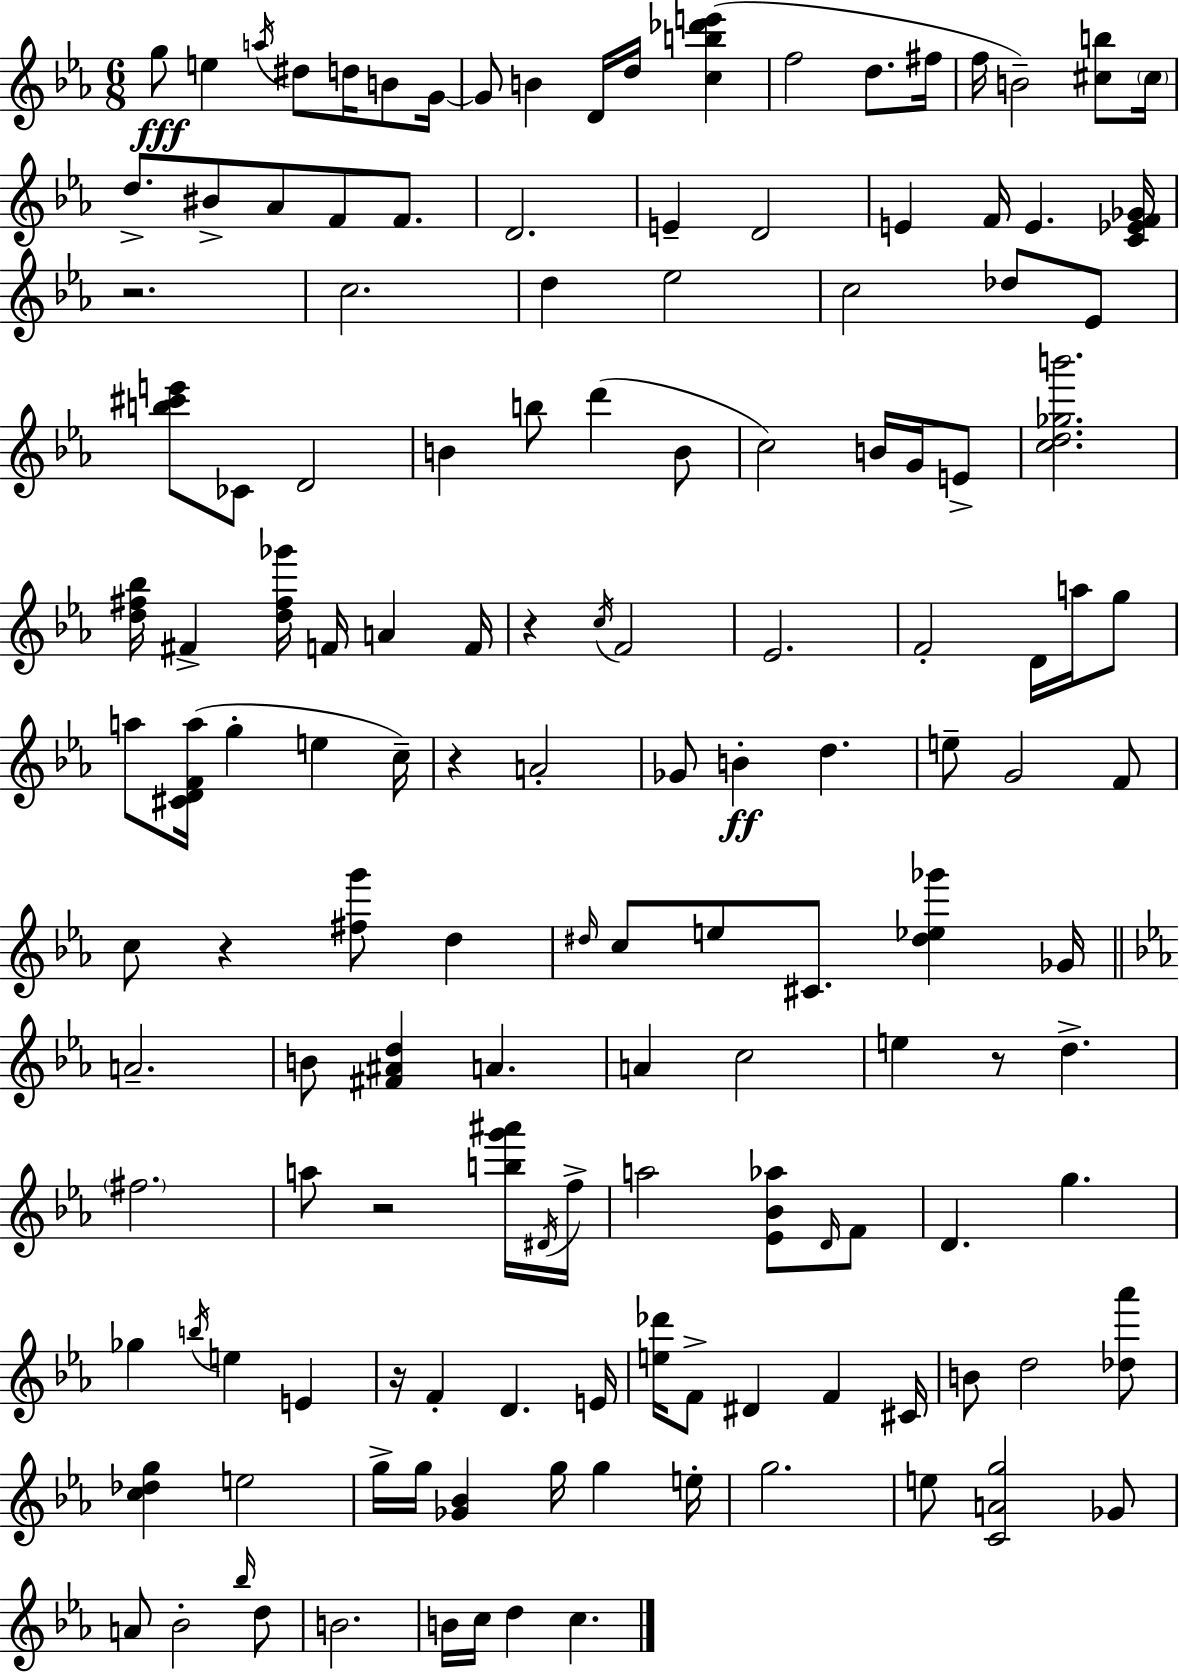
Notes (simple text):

G5/e E5/q {A5/s} D#5/e D5/s B4/e G4/s G4/e B4/q D4/s D5/s [C5,B5,Db6,E6]/q F5/h D5/e. F#5/s F5/s B4/h [C#5,B5]/e C#5/s D5/e. B#4/e Ab4/e F4/e F4/e. D4/h. E4/q D4/h E4/q F4/s E4/q. [C4,Eb4,F4,Gb4]/s R/h. C5/h. D5/q Eb5/h C5/h Db5/e Eb4/e [B5,C#6,E6]/e Cb4/e D4/h B4/q B5/e D6/q B4/e C5/h B4/s G4/s E4/e [C5,D5,Gb5,B6]/h. [D5,F#5,Bb5]/s F#4/q [D5,F#5,Gb6]/s F4/s A4/q F4/s R/q {C5/s} F4/h Eb4/h. F4/h D4/s A5/s G5/e A5/e [C#4,D4,F4,A5]/s G5/q E5/q C5/s R/q A4/h Gb4/e B4/q D5/q. E5/e G4/h F4/e C5/e R/q [F#5,G6]/e D5/q {D#5/s} C5/e E5/e C#4/e. [D#5,Eb5,Gb6]/q Gb4/s A4/h. B4/e [F#4,A#4,D5]/q A4/q. A4/q C5/h E5/q R/e D5/q. F#5/h. A5/e R/h [B5,G6,A#6]/s {D#4/s} F5/s A5/h [Eb4,Bb4,Ab5]/e {D4/s} F4/e D4/q. G5/q. Gb5/q {B5/s} E5/q E4/q R/s F4/q D4/q. E4/s [E5,Db6]/s F4/e D#4/q F4/q C#4/s B4/e D5/h [Db5,Ab6]/e [C5,Db5,G5]/q E5/h G5/s G5/s [Gb4,Bb4]/q G5/s G5/q E5/s G5/h. E5/e [C4,A4,G5]/h Gb4/e A4/e Bb4/h {Bb5/s} D5/e B4/h. B4/s C5/s D5/q C5/q.